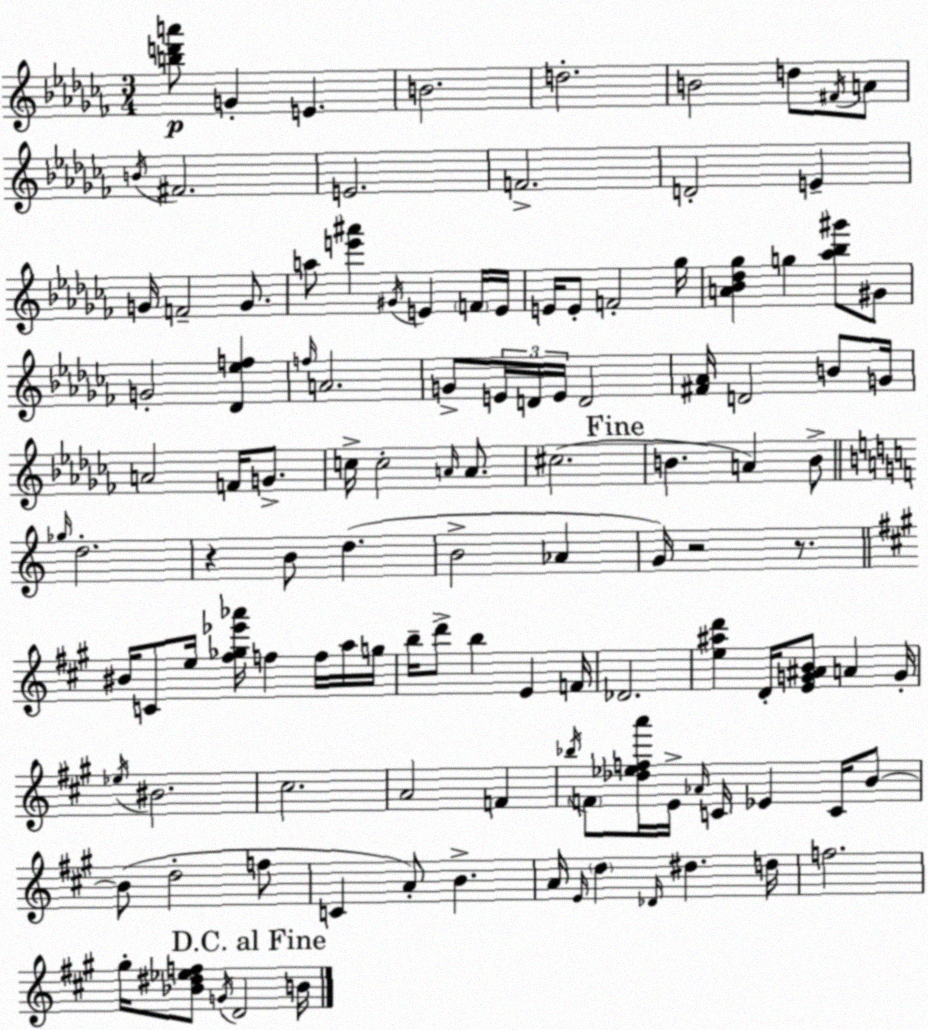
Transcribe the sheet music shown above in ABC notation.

X:1
T:
M:3/4
L:1/8
K:Abm
!p![=b=d'=a'] .=G2 =E3 | =B6 | .=d6 | =B4 =d {/^F/2} =A |
{/=B/2} ^F6 | =E6 | !accent!=F6 | .=D4 !tenuto!=E2 |
=G/2 !tenuto!=F4 =G3/2 | =a [=e'^a']2 {/^G/2} =E2 =F/2 =E/2 | =E/2 .=E .=F4 g/2 | [=ABdg]2 =g2 [_ab^g'] ^G |
.=G4 [De=f]2 | {=f/2} =A6 | !accent!=G (3=E/2 =D/2 =E/2 =D4 | [^FA]/2 =D4 =B =G/2 |
=A4 =F/2 !accent!=G3/2 | !accent!=c/2 .=c4 {=A/2} =A3/2 | (^c6 "^Fine"| =B3 =A2) !accent!=B ||
K:Am
{_g/2} .d6 | z2 B (d3 | !accent!B4 _A2 | G/2) z4 z3/2 ||
K:A
^B/2 =C e/2 [f_g_e'_a']/2 =f2 =f/2 =a/2 =g/2 | !tenuto!b/2 !accent!d' b2 E2 =F/2 | _D6 | [e^ad']2 .D/2 [E=G^AB] =A2 .=G/2 |
{/_e/2} ^B6 | c6 | A4 =F2 | {/_b/2} =F [_d_e=fa']/2 !accent!=E/2 {_A/2} =C/2 _E2 =C/2 =B- |
(B .d4 =f | =C2 .A) !accent!B3 | A/2 {E/2} d2 {_D/2} ^d3 =d/2 | =f6 |
.g/2 [_B^d_e=f] {/=G/2} =D4 =B/2 "^D.C. al Fine"|]